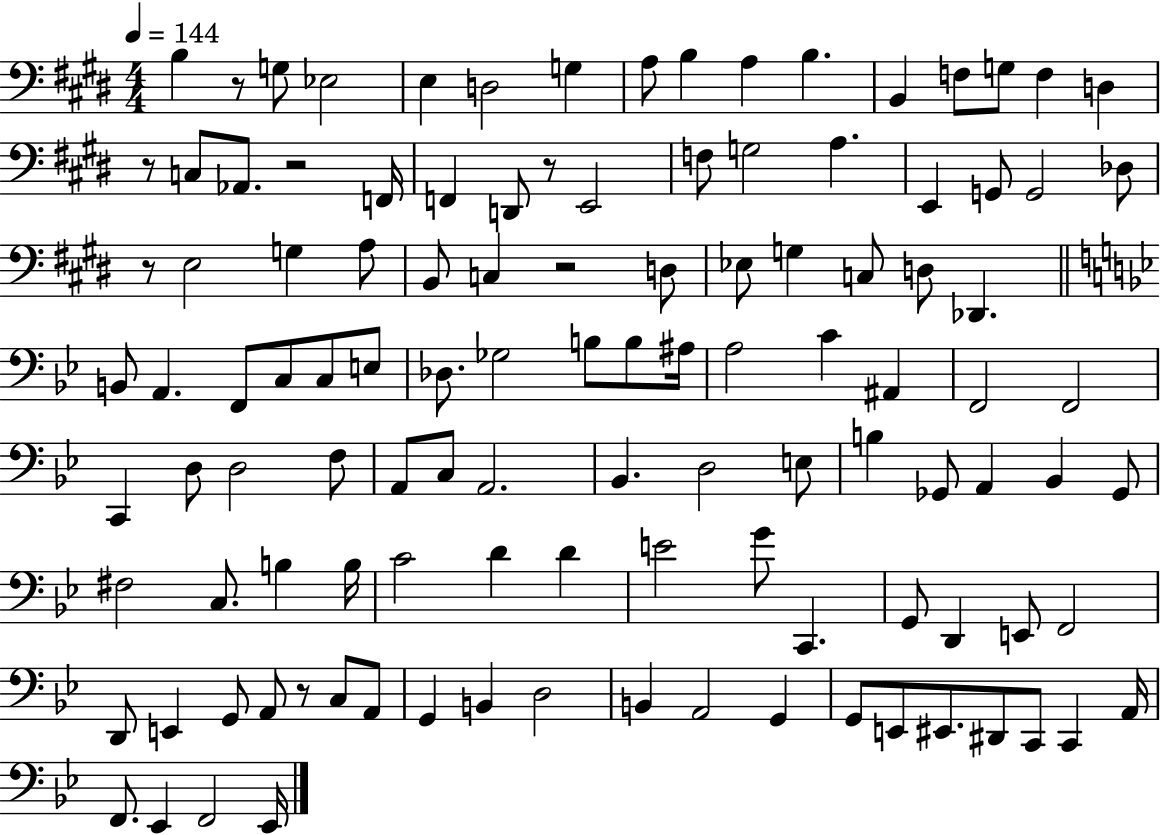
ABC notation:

X:1
T:
M:4/4
L:1/8
Q:1/4=144
K:E clef=bass
B,2 z =G, _E,4 | E,2 =D,4 =G,2 | A, B,2 A,2 B,3 | B,,2 =F, =G, =F,2 =D,2 |
z =C, _A,,3/2 z4 =F,,/2 | =F,,2 =D,, z E,,4 | =F, =G,4 A,3 | E,,2 =G,, =G,,4 _D, |
z E,4 =G,2 A, | B,, =C,2 z4 =D, | _E, =G,2 =C, =D, _D,,3 ||
K:Bb clef=bass
=B,, A,,3 F,, C, C, =E, | _D,3/2 _G,4 =B, =B, ^A,/2 | A,4 C2 ^A,,2 | F,,4 F,,4 |
C,,2 D, D,4 F, | A,, C, A,,6 | B,,3 D,4 =E, | =B,2 _G,, A,,2 _B,,2 _G,, |
^F,4 C,3/2 =B,2 =B,/2 | C4 D2 D2 | =E4 G C,,3 | G,, D,,2 =E,, F,,4 |
D,, =E,,2 G,, A,, z C, A,, | G,,2 =B,,2 D,4 | =B,,2 A,,4 G,,2 | G,, =E,, ^E,,3/2 ^D,, C,, C,,2 A,,/2 |
F,,3/2 E,,2 F,,4 E,,/2 |]